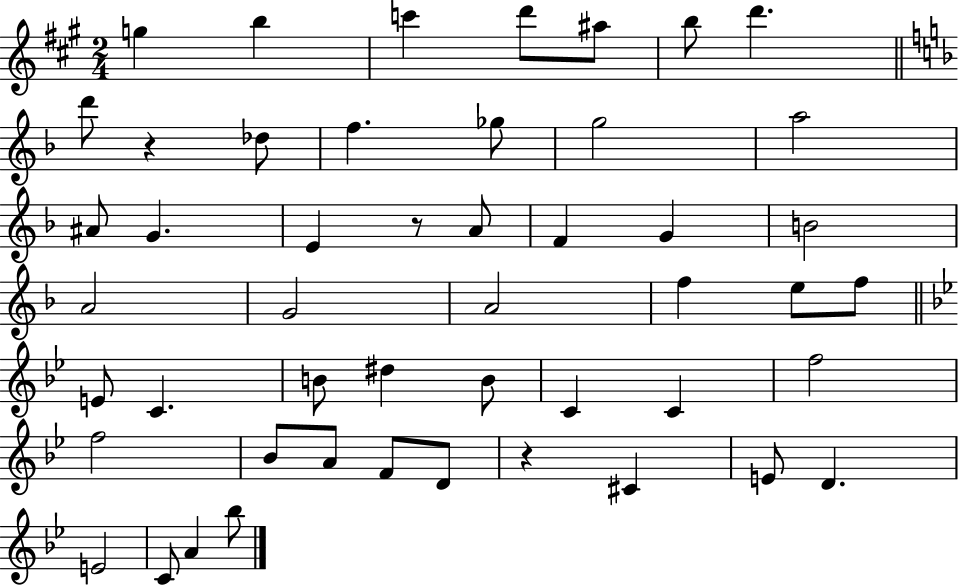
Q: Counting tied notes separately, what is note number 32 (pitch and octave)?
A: C4